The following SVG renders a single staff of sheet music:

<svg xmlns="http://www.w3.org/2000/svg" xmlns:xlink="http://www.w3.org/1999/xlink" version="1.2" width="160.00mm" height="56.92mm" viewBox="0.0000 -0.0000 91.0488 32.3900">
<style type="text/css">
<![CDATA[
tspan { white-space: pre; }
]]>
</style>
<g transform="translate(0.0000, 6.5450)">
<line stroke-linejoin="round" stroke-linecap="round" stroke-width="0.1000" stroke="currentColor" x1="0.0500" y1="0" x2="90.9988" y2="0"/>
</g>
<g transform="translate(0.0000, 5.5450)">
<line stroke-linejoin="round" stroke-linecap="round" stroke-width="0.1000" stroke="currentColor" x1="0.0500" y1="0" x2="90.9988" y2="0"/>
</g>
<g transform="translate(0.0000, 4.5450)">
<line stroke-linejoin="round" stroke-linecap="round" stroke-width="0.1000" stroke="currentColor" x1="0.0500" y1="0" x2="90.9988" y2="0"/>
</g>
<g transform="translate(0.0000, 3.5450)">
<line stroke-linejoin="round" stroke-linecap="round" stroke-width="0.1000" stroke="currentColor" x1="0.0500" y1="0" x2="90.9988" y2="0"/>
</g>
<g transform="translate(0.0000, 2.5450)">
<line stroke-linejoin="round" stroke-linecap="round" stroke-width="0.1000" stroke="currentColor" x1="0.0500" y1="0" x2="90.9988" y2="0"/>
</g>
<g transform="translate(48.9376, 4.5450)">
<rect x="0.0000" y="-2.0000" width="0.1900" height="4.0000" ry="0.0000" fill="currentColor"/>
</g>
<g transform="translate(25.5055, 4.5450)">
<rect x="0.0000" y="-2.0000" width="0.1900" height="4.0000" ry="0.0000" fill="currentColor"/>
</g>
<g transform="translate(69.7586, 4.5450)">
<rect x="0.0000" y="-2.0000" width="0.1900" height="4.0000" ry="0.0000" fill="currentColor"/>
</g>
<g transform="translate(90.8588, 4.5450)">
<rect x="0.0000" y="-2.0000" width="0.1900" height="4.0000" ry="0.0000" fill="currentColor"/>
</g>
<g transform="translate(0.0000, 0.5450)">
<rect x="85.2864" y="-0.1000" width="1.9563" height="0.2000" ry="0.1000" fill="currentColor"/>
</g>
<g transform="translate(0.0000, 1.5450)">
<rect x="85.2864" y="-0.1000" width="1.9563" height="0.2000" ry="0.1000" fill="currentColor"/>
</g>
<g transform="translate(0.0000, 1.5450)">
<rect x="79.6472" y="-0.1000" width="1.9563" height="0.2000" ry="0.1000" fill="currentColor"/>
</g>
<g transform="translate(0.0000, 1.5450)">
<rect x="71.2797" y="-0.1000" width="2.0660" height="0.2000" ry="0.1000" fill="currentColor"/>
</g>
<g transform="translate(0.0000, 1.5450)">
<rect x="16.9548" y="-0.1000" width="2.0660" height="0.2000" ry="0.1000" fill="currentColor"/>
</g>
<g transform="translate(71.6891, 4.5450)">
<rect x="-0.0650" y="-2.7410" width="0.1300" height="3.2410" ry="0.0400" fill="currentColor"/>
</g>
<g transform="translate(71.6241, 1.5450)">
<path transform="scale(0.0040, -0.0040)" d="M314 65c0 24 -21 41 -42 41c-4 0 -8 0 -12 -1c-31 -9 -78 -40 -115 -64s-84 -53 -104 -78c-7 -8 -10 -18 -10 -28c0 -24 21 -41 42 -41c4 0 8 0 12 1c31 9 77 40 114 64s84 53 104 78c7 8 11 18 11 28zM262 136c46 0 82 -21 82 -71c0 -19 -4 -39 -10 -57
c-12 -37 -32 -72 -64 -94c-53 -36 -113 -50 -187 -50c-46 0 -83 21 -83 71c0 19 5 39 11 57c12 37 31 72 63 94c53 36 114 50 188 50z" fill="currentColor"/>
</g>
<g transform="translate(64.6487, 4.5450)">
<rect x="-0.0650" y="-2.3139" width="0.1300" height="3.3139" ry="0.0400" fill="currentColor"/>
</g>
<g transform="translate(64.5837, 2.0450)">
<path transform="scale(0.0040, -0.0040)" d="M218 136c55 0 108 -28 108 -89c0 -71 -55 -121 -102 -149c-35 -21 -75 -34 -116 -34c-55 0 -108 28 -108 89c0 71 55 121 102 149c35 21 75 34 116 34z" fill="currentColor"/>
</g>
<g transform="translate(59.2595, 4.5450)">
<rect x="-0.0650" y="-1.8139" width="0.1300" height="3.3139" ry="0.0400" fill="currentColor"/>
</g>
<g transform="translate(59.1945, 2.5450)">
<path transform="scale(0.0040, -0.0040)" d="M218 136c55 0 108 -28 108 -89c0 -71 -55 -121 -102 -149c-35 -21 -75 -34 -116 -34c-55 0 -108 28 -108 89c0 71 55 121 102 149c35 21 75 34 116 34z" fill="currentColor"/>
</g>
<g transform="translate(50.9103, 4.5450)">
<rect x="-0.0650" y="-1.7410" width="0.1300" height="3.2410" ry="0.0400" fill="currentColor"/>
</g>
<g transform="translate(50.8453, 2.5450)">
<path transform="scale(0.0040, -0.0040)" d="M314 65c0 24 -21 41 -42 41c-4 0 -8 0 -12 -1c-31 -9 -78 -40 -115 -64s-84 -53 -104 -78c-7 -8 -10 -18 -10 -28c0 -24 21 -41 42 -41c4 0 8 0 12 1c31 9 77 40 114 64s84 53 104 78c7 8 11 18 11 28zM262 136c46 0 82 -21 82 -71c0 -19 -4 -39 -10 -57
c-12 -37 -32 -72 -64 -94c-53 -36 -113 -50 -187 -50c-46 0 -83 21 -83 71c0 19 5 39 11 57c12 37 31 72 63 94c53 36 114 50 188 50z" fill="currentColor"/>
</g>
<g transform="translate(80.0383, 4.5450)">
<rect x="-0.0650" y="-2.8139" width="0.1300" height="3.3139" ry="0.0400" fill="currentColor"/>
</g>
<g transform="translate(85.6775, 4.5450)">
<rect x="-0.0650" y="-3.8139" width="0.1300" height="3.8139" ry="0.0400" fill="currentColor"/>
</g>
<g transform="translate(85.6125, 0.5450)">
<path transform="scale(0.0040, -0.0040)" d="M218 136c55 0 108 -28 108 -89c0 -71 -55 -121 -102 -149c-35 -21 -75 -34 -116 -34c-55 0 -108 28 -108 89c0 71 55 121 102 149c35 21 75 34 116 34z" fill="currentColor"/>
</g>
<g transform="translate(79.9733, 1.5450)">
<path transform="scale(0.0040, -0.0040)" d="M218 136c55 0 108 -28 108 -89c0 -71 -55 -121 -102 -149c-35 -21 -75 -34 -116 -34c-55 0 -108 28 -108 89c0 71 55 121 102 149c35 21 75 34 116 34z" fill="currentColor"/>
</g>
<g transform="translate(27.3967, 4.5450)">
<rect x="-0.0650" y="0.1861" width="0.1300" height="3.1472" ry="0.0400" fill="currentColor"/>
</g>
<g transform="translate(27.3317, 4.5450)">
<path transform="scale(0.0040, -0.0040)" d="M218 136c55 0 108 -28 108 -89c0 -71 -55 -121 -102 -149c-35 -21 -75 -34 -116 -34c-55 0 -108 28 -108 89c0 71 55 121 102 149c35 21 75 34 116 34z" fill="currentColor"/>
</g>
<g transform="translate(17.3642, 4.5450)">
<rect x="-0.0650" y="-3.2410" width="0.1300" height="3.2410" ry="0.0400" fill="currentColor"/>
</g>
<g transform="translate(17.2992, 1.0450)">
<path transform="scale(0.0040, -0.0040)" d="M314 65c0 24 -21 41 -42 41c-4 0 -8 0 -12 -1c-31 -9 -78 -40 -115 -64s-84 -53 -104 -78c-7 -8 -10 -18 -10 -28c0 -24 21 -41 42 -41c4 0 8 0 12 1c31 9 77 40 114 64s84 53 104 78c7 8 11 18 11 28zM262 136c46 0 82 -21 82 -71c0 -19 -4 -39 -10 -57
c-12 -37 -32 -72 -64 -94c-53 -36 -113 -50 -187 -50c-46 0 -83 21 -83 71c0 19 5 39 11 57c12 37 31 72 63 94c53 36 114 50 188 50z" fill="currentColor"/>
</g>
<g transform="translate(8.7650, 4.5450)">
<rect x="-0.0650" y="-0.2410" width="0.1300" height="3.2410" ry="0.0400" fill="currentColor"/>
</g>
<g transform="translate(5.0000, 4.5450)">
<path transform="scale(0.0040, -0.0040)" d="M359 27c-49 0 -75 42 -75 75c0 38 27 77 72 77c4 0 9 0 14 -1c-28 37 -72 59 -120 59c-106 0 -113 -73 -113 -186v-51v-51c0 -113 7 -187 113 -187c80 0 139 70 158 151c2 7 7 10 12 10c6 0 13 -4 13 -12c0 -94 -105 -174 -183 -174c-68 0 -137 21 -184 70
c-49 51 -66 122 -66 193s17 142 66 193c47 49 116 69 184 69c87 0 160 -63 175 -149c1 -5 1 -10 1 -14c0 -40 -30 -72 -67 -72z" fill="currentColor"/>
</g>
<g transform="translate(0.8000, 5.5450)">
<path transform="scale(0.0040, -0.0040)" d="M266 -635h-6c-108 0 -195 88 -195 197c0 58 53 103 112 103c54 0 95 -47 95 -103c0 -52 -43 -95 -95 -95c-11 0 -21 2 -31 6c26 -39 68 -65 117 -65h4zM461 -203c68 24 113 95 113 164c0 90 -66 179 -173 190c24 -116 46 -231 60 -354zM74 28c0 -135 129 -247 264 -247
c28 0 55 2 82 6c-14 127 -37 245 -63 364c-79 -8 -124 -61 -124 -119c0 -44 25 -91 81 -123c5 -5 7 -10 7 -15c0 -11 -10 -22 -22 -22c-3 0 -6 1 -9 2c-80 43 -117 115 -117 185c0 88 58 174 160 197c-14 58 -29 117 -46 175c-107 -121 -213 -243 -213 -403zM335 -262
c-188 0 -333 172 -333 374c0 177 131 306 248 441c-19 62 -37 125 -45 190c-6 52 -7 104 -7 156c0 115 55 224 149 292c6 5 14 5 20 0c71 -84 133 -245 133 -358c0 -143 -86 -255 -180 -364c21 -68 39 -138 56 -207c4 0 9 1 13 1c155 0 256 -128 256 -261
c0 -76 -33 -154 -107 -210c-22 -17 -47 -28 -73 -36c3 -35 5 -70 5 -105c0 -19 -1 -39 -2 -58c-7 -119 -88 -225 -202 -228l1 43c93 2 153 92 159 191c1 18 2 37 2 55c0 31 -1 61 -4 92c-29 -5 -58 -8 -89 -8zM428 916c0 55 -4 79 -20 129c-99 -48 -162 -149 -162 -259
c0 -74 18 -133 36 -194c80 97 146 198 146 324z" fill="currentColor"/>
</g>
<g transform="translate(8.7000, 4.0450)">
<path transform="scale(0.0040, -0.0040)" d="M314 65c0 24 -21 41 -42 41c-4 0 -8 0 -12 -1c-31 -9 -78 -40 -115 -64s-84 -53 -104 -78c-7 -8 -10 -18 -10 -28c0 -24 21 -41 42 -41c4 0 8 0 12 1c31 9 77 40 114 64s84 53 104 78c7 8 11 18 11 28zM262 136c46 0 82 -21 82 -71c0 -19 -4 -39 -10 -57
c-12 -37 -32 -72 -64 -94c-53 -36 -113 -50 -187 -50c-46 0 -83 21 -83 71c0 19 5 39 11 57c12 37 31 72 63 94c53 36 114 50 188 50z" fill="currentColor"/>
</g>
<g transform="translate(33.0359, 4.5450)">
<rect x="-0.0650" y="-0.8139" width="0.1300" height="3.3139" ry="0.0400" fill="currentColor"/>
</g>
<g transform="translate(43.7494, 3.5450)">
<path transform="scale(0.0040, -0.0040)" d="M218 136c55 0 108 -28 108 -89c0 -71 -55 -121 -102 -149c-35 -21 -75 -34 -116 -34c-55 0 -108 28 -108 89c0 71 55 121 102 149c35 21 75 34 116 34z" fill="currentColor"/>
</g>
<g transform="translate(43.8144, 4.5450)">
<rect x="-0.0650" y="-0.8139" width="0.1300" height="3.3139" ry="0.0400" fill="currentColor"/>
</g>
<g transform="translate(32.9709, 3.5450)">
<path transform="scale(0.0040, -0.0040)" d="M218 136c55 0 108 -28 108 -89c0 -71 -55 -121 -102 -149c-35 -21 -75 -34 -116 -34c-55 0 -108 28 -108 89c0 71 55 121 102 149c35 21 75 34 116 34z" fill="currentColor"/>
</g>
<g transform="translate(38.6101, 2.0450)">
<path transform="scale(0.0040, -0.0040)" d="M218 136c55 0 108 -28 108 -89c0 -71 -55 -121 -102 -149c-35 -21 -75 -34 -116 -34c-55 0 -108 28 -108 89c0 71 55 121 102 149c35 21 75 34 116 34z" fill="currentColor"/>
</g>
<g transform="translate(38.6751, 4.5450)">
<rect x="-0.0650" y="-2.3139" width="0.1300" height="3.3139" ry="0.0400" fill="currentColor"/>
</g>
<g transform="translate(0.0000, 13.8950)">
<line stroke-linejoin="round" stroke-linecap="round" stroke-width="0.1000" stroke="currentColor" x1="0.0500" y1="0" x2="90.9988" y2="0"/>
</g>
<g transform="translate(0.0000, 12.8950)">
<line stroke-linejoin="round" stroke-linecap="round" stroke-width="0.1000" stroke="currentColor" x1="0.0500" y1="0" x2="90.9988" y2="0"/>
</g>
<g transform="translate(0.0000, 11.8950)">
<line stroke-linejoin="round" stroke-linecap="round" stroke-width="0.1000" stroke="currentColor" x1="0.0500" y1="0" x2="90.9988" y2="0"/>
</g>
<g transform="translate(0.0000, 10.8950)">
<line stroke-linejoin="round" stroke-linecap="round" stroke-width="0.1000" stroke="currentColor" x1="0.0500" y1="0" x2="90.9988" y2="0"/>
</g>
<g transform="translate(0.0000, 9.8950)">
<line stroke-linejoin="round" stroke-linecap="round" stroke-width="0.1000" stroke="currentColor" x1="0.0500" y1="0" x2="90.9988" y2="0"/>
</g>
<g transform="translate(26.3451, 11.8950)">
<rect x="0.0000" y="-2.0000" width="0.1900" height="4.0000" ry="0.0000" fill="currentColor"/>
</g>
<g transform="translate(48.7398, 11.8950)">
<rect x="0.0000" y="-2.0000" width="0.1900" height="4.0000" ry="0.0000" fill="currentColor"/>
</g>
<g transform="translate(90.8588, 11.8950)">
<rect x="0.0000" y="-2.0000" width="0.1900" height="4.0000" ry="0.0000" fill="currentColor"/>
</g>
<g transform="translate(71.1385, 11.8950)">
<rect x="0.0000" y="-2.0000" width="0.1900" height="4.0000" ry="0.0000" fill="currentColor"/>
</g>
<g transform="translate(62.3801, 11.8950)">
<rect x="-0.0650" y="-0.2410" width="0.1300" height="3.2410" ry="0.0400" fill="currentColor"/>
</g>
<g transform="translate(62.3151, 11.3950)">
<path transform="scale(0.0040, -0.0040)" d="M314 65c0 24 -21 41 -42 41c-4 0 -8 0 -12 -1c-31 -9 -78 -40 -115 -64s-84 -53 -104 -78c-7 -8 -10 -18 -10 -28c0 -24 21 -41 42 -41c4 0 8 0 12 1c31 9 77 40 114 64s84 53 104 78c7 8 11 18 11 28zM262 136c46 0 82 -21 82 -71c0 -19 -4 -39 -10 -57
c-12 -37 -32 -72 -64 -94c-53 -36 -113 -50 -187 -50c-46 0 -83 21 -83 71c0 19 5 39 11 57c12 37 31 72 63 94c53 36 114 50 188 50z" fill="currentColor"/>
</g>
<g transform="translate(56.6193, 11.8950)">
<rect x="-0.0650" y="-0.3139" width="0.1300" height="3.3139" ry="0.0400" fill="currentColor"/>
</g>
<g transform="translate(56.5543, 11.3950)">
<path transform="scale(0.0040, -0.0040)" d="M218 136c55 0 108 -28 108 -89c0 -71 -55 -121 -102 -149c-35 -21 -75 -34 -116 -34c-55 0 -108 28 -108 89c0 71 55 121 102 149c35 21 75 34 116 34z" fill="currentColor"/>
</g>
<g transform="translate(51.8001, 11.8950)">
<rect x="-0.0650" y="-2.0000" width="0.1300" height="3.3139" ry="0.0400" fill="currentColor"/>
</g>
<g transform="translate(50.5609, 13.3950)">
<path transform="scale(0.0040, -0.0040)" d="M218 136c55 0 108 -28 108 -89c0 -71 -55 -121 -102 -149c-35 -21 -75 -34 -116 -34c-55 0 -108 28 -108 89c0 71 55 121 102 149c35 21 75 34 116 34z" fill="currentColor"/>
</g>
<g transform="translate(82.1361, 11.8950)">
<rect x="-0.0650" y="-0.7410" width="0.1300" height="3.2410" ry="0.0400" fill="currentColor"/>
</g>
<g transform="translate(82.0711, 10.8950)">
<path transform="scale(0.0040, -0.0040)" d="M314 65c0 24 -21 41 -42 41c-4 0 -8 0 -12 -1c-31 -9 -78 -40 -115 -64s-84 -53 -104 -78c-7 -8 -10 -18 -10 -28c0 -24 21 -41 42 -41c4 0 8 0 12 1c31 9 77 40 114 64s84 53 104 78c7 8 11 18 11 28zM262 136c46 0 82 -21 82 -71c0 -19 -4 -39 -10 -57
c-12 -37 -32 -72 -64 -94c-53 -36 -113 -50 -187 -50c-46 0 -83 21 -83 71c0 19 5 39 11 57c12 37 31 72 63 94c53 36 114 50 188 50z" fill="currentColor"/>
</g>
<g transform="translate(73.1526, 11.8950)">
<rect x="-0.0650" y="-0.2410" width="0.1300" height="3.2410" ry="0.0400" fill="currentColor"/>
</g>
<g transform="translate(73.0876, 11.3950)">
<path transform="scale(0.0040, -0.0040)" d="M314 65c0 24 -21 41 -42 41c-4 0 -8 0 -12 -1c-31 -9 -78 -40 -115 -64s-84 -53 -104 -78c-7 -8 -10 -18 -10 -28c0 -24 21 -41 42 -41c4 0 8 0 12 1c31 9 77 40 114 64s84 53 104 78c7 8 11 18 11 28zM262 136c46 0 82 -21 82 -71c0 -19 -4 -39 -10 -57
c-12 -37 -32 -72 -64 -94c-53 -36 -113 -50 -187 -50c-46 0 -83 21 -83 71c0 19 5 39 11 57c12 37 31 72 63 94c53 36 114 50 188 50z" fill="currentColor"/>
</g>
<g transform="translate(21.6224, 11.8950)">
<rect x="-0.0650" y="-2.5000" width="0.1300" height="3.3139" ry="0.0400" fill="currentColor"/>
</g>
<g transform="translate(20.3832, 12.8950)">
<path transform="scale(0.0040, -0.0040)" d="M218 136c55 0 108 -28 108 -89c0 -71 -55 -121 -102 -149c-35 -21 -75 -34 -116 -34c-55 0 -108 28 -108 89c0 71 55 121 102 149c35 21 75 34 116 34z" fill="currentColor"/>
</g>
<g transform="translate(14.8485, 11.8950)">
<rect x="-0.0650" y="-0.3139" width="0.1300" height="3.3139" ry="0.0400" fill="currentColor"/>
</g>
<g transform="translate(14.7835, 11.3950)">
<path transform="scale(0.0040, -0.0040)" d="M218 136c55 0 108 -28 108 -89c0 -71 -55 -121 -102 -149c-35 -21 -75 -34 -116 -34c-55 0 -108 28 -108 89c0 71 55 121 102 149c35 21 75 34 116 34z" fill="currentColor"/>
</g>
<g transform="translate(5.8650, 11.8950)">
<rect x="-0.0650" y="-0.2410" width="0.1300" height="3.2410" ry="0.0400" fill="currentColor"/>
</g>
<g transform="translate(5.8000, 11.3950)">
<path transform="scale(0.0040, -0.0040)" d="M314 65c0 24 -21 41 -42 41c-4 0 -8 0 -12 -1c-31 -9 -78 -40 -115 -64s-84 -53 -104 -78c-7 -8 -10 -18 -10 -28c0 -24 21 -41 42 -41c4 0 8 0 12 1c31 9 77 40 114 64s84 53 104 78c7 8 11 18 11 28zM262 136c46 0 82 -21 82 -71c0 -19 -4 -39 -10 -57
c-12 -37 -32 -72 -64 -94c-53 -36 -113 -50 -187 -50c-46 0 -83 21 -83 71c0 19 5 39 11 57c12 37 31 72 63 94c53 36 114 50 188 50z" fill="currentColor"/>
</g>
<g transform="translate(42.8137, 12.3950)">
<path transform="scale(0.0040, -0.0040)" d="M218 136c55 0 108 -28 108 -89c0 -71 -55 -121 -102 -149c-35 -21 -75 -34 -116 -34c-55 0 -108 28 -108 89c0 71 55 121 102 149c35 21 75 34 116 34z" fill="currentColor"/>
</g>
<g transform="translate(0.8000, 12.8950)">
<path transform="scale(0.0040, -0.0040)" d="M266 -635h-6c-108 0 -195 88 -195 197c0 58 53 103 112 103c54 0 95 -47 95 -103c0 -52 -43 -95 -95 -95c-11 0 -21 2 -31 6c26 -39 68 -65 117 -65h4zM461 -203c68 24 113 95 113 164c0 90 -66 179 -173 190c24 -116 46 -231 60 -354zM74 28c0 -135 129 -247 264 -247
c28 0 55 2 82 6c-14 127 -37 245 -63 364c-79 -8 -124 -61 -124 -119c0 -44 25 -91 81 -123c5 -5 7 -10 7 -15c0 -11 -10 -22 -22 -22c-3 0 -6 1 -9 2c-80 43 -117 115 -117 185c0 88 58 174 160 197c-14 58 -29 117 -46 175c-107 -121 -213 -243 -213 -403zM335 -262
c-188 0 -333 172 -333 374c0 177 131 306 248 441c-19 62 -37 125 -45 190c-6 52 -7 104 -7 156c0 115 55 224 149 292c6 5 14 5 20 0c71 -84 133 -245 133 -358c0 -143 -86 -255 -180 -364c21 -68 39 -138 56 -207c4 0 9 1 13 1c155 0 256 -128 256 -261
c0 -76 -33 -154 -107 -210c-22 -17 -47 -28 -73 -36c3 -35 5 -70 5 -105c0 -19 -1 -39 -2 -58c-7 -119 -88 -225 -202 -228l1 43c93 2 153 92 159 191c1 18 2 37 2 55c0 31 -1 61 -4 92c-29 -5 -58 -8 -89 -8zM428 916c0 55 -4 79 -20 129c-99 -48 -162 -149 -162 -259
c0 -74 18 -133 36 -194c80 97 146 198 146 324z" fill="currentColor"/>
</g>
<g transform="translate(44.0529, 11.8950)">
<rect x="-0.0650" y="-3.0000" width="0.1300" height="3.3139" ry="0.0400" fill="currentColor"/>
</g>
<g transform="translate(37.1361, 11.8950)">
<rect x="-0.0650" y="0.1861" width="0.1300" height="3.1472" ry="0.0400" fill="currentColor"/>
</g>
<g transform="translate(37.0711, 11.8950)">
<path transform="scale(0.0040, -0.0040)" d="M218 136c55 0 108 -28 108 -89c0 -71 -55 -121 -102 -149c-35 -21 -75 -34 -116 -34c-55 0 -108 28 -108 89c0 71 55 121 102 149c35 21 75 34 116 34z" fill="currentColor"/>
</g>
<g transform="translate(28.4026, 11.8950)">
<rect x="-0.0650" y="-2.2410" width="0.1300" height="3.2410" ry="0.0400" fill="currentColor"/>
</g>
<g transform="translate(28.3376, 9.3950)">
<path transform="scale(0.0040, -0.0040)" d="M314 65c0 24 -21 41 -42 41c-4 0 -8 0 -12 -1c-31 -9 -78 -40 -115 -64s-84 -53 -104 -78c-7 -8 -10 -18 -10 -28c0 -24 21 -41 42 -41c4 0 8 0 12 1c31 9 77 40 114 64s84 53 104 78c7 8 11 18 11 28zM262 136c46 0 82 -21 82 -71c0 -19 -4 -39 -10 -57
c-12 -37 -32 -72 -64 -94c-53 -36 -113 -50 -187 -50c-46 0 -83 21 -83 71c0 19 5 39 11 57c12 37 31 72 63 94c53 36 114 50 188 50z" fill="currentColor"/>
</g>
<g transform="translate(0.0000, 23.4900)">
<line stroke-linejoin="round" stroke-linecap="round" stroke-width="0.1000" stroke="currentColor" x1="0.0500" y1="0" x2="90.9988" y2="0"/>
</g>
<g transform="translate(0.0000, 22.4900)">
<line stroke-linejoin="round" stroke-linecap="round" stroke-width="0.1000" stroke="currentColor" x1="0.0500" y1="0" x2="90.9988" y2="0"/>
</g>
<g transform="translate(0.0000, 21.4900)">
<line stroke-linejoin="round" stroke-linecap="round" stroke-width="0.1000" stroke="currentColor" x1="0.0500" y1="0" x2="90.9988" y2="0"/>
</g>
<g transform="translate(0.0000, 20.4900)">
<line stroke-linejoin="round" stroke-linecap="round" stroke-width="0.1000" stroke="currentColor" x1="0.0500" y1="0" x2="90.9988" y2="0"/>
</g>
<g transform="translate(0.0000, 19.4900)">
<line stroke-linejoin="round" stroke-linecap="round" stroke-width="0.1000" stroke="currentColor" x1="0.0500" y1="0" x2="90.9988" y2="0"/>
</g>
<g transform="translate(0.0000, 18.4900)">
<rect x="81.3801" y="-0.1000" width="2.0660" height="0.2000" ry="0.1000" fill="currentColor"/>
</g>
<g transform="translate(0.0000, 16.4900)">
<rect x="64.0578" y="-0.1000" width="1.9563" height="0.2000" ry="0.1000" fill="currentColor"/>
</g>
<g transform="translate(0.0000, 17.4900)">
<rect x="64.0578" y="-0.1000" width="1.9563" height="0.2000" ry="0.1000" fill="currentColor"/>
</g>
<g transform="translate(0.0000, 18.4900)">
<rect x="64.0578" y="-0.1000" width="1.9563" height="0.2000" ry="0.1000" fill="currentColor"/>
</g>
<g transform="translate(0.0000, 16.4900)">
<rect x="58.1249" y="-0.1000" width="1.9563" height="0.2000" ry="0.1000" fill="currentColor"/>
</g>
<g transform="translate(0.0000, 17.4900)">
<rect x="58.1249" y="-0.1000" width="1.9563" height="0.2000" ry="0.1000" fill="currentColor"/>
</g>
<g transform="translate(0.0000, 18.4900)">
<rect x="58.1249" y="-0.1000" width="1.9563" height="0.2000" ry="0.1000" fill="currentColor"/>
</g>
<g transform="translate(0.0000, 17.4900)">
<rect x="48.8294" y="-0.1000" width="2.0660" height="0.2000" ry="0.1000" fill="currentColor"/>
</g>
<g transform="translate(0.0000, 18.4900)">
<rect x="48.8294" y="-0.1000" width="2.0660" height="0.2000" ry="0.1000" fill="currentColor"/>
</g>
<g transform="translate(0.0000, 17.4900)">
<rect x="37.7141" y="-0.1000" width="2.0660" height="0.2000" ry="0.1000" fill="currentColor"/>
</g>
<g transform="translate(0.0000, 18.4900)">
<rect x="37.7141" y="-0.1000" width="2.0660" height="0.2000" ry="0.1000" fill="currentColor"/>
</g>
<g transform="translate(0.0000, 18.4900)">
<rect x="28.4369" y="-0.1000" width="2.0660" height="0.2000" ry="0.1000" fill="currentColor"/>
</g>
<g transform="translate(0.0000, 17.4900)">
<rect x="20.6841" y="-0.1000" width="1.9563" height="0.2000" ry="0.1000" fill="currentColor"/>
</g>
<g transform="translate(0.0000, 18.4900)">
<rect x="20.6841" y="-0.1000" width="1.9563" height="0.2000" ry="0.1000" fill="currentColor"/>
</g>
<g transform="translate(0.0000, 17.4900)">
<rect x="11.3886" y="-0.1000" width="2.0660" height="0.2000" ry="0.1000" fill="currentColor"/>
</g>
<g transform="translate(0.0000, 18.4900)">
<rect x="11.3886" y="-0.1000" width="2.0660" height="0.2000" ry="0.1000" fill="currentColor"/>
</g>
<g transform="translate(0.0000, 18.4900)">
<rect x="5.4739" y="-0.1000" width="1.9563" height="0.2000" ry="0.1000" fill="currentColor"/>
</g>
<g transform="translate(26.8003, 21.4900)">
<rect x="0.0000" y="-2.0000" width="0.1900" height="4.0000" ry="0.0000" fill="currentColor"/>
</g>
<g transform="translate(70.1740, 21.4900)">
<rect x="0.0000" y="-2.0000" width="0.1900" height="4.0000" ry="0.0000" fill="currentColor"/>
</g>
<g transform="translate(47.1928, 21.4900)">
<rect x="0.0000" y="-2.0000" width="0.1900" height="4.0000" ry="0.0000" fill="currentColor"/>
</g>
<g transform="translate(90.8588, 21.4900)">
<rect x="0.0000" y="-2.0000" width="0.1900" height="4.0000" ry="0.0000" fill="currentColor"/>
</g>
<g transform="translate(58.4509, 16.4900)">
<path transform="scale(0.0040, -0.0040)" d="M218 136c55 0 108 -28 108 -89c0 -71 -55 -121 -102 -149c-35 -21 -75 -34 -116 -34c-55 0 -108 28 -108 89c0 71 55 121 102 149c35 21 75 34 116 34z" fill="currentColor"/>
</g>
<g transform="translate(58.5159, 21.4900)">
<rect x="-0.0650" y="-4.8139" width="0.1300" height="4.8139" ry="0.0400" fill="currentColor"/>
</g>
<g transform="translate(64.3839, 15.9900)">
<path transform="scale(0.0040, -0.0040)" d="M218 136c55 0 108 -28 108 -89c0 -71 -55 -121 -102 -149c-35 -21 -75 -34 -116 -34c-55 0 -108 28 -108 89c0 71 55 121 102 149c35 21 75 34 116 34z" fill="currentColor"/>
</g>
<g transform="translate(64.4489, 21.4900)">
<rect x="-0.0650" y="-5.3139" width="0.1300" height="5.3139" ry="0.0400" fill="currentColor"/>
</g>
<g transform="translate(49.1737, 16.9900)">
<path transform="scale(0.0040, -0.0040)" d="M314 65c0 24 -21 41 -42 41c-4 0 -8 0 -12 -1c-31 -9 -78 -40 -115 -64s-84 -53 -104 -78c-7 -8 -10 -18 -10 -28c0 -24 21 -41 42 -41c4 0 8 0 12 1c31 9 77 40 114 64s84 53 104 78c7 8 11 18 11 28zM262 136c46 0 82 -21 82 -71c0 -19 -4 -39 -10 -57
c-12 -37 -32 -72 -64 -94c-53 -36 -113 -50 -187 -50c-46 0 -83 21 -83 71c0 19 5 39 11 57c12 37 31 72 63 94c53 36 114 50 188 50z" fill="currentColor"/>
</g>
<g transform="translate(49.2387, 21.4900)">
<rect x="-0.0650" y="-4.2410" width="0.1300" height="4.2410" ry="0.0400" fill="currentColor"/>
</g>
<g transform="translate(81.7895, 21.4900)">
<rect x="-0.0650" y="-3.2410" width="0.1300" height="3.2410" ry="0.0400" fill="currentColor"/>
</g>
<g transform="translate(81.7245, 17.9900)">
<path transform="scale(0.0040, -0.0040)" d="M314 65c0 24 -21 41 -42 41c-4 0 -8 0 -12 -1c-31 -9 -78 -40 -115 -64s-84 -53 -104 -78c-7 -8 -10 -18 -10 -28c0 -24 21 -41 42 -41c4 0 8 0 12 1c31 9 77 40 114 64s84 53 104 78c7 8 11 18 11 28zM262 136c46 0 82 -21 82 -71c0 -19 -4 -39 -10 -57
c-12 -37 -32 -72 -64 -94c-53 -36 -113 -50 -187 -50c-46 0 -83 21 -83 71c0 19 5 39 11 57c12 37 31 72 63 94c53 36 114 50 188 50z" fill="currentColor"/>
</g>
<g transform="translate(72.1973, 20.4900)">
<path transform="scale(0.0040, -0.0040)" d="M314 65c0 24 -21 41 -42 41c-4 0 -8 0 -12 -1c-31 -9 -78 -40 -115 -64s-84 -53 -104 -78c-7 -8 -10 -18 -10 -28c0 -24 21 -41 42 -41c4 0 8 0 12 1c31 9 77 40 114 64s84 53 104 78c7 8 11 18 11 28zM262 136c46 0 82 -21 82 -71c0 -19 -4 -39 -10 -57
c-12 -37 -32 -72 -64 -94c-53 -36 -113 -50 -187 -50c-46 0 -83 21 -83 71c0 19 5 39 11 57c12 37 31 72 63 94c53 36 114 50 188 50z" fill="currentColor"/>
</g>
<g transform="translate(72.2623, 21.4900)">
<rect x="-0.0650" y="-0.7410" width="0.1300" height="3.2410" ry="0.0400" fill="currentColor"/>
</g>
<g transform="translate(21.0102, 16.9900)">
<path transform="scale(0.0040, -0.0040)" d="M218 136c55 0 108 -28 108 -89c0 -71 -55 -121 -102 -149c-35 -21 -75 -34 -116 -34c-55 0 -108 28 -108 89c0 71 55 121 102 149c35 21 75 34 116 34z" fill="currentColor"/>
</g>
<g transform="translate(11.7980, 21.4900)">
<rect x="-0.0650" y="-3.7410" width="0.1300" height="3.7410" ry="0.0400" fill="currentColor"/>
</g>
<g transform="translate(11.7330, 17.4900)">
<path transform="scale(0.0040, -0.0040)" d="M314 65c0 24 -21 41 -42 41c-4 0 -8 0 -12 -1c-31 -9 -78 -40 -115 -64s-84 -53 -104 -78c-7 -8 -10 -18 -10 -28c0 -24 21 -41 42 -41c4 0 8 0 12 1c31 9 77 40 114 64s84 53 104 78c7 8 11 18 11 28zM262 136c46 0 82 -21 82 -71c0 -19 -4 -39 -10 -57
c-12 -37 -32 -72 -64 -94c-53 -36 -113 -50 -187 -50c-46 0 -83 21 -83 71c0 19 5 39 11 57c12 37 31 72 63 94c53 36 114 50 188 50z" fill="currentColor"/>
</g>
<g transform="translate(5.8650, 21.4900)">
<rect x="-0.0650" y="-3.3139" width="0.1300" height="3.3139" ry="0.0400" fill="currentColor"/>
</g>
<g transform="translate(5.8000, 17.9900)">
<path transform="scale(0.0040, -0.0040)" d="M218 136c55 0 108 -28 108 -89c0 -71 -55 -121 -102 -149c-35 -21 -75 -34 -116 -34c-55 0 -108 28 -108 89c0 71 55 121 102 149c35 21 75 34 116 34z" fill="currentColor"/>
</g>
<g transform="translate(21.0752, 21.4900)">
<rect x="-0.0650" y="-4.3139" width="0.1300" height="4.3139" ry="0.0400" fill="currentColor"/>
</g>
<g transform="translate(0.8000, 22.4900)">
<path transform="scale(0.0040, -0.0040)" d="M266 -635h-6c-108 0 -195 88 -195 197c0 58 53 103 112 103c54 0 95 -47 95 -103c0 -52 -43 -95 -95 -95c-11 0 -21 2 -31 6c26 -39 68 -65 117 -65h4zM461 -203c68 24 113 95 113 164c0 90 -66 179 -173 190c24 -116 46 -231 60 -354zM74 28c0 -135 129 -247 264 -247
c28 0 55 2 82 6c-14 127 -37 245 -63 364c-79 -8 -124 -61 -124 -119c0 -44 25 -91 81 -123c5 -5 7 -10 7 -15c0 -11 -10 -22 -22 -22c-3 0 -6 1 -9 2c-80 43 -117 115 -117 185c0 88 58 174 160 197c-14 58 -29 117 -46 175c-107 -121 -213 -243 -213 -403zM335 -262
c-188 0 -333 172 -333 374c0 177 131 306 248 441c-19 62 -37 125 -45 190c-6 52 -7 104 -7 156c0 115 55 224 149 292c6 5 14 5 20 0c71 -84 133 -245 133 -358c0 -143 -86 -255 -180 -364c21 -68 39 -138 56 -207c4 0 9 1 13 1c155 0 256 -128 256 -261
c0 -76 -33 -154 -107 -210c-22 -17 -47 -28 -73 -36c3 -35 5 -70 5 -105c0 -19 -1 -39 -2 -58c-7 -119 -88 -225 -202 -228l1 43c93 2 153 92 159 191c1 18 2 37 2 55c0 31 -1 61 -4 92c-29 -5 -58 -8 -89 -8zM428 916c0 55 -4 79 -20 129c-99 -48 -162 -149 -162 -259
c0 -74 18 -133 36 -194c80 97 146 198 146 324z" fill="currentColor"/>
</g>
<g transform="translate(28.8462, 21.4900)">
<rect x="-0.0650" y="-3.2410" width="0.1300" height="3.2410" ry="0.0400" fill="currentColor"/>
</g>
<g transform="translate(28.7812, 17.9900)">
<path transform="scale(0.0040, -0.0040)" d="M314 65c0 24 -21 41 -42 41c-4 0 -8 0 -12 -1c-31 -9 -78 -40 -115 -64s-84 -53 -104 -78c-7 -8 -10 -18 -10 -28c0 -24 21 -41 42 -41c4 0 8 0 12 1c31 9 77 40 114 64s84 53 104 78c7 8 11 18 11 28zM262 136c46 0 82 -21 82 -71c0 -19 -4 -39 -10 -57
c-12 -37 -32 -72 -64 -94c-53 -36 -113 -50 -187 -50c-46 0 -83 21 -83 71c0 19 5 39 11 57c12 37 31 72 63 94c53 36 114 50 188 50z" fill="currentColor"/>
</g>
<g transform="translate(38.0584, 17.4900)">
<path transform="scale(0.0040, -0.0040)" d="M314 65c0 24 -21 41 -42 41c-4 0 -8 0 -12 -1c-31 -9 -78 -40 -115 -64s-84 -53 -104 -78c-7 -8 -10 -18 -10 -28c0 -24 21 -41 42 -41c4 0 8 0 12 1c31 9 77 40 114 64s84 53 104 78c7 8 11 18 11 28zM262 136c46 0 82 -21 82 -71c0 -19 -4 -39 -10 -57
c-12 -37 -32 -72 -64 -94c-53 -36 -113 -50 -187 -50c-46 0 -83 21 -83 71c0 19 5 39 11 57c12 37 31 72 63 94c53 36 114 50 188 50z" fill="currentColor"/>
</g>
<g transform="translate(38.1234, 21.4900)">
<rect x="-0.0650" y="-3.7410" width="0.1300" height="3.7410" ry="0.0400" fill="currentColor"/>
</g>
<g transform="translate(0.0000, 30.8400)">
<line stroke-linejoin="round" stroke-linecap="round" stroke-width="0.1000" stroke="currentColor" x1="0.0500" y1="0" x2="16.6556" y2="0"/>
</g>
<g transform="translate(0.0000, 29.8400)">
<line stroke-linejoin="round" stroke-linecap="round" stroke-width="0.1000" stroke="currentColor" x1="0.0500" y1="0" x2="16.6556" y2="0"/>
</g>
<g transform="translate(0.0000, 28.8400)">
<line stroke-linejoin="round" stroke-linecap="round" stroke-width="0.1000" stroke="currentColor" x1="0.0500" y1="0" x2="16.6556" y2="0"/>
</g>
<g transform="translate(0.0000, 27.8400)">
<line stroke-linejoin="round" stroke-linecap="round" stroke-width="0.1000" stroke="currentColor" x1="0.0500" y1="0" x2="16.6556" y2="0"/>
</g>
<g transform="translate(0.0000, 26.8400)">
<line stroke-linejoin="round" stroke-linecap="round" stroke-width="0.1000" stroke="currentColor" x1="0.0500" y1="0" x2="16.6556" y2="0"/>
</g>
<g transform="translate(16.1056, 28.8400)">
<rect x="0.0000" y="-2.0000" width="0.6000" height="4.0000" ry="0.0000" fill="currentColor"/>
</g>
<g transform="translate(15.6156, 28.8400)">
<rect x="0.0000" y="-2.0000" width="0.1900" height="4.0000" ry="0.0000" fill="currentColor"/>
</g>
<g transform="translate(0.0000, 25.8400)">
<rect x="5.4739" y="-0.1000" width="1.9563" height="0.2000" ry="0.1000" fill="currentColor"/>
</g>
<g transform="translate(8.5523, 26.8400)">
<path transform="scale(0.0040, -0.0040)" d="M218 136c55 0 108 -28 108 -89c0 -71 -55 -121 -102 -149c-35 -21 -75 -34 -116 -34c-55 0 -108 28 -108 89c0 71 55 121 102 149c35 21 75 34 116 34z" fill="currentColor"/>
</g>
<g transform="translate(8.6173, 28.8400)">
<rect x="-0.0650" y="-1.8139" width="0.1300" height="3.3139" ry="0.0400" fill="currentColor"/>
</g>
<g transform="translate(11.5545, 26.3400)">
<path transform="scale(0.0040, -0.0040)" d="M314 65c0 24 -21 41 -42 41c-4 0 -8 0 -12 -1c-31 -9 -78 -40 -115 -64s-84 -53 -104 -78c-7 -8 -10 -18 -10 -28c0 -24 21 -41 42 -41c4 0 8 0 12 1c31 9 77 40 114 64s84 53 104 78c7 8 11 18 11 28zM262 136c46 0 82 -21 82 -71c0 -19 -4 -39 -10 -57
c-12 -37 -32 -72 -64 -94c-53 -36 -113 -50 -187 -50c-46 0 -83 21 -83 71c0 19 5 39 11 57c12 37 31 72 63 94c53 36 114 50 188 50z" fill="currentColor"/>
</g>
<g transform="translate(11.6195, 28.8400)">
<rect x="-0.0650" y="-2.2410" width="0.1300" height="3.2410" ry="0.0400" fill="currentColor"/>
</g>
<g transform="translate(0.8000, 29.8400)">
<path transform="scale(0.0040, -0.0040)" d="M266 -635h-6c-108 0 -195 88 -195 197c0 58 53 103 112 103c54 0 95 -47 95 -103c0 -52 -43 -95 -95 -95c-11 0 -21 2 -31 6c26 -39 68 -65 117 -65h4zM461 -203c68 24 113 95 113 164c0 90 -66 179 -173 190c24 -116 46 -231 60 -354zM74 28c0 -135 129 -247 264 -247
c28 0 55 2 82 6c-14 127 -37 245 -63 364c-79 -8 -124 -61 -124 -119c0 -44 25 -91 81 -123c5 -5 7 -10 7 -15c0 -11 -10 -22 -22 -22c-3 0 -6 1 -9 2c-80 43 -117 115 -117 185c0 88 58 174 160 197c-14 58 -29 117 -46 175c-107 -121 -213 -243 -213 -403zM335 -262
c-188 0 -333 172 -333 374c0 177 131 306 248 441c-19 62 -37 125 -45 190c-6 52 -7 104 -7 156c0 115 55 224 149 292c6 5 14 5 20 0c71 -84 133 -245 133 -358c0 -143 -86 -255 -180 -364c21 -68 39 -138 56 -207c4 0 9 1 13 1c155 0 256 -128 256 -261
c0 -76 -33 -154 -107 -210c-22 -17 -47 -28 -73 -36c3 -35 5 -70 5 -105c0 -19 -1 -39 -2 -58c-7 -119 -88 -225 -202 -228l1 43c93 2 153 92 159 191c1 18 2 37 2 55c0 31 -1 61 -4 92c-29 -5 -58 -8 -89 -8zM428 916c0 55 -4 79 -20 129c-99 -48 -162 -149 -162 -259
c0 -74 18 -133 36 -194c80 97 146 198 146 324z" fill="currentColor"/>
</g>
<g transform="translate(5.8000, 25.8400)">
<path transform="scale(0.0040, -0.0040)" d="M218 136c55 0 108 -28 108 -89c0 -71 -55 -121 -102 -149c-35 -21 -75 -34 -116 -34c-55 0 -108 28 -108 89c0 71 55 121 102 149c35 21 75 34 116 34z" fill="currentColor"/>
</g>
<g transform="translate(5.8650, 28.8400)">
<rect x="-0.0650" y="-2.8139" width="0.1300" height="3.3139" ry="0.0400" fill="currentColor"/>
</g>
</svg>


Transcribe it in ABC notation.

X:1
T:
M:C
L:1/8
K:C
c4 b4 | B2 d2 g2 d2 | f4 f2 g2 | a4 a2 c'2 |
c4 c2 G2 | g4 B2 A2 | F2 c2 c4 | c4 d4 |
b2 c'4 d'2 | b4 c'4 | d'4 e'2 f'2 | d4 b4 |
a2 f2 g4 |]